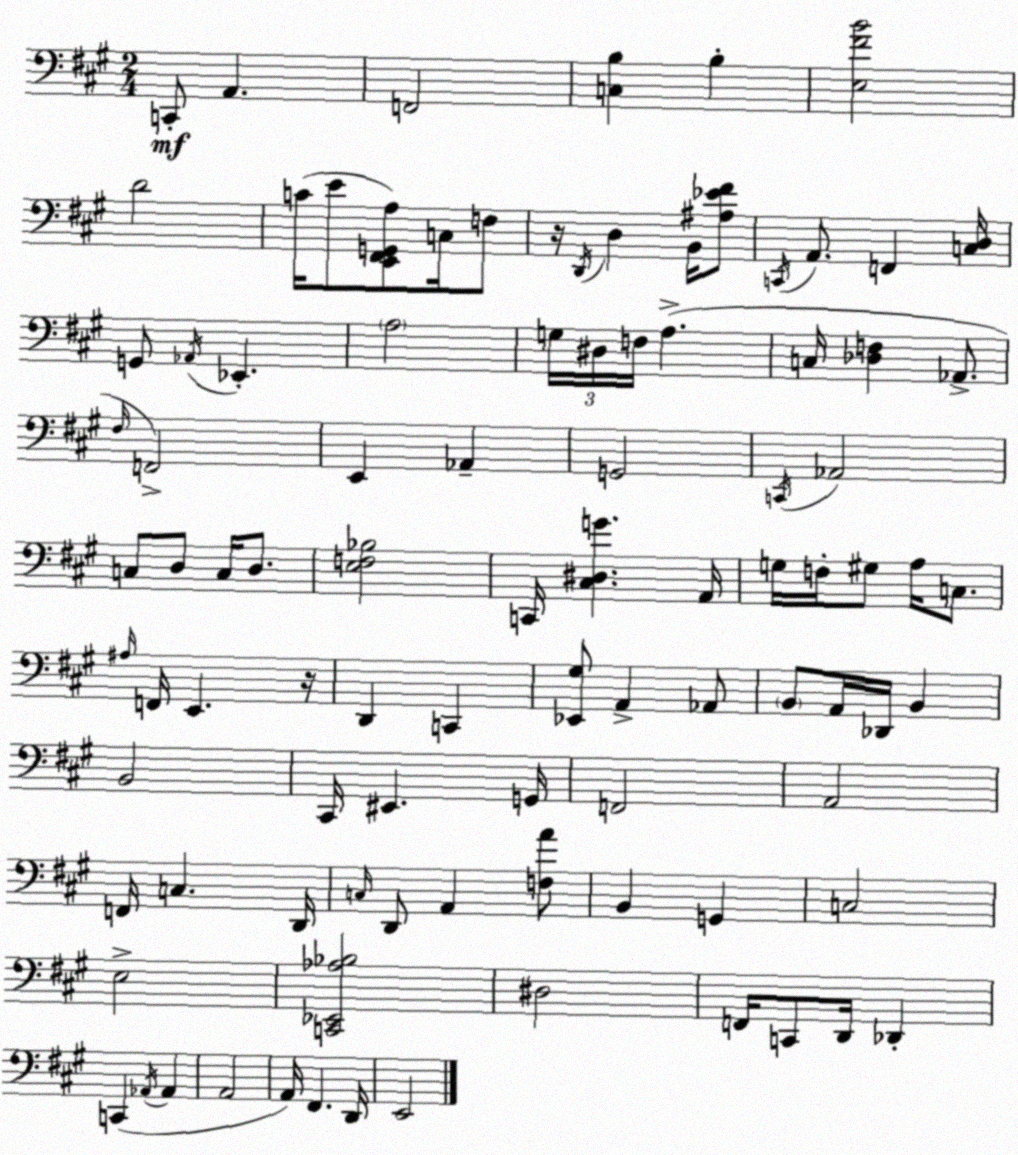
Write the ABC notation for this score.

X:1
T:
M:2/4
L:1/8
K:A clef=bass
!mf!.=C,, A,,3 | =F,,4 | [=C,B,]2 .B,2 | [E,FB]4 |
D4 | (=C/2 E [E,,F,,=G,,A,]) =C,/2 =F, | z/2 {/D,,/2} D,2 B,,/2 [^A,_EF] | {/=C,,/2} A,,3/2 =F,,2 [=C,D,]/2 |
=G,, {/_A,,/2} ._E,,3 | A,4 | (3=G,/2 ^D,/2 =F,/2 (!accent!A,3 | =C,/2 [_D,=F,]2 !accent!_A,,3/2 |
{F,/2} !accent!=F,,4) | E,,2 !tenuto!_A,,2 | =G,,4 | {/=C,,/2} _A,,4 |
=C, D, =C,/2 D,3/2 | [E,=F,_B,]4 | =C,,/2 [^C,^D,=G]3 A,,/2 | =G,/2 .=F,/2 ^G, A,/2 =C,3/2 |
{^A,/2} =F,,/2 E,,3 z/2 | D,,2 =C,,2 | [_E,,G,] !accent!A,,2 _A,, | B,, A,,/2 _D,,/2 B,,2 |
B,,4 | C,,/2 ^E,,3 =G,,/2 | =F,,4 | A,,4 |
=F,,/2 =C,3 D,,/2 | {=C,/2} D,, A,,2 [=F,A] | B,,2 =G,,2 | =C,4 |
!accent!E,4 | [=C,,_E,,_A,_B,]4 | ^D,4 | =F,,/2 =C,, D,,/2 ._D,,2 |
(=C,,2 {/_A,,/2} _A,,2 | A,,4 | A,,/2) F,,3 D,,/2 | E,,4 |]